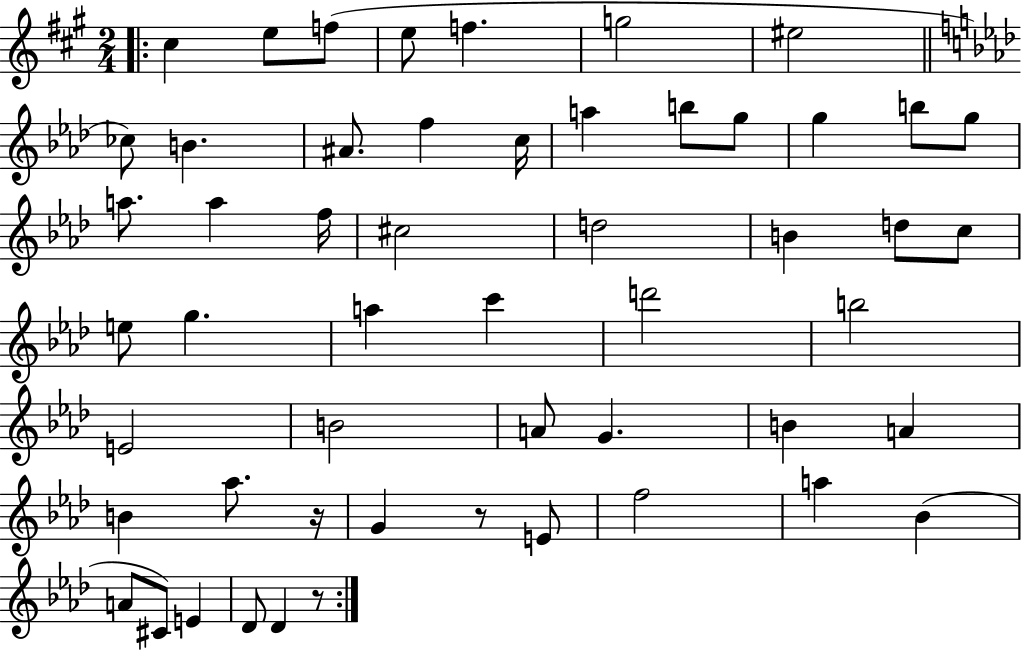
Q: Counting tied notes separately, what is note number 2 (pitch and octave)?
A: E5